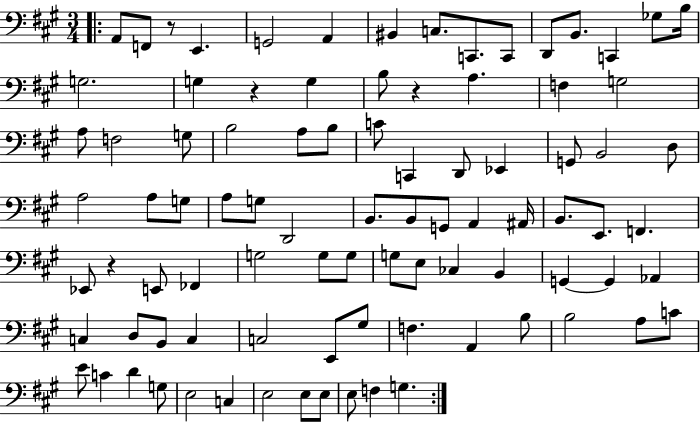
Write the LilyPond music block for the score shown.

{
  \clef bass
  \numericTimeSignature
  \time 3/4
  \key a \major
  \repeat volta 2 { \bar ".|:" a,8 f,8 r8 e,4. | g,2 a,4 | bis,4 c8. c,8. c,8 | d,8 b,8. c,4 ges8 b16 | \break g2. | g4 r4 g4 | b8 r4 a4. | f4 g2 | \break a8 f2 g8 | b2 a8 b8 | c'8 c,4 d,8 ees,4 | g,8 b,2 d8 | \break a2 a8 g8 | a8 g8 d,2 | b,8. b,8 g,8 a,4 ais,16 | b,8. e,8. f,4. | \break ees,8 r4 e,8 fes,4 | g2 g8 g8 | g8 e8 ces4 b,4 | g,4~ g,4 aes,4 | \break c4 d8 b,8 c4 | c2 e,8 gis8 | f4. a,4 b8 | b2 a8 c'8 | \break e'8 c'4 d'4 g8 | e2 c4 | e2 e8 e8 | e8 f4 g4. | \break }
}